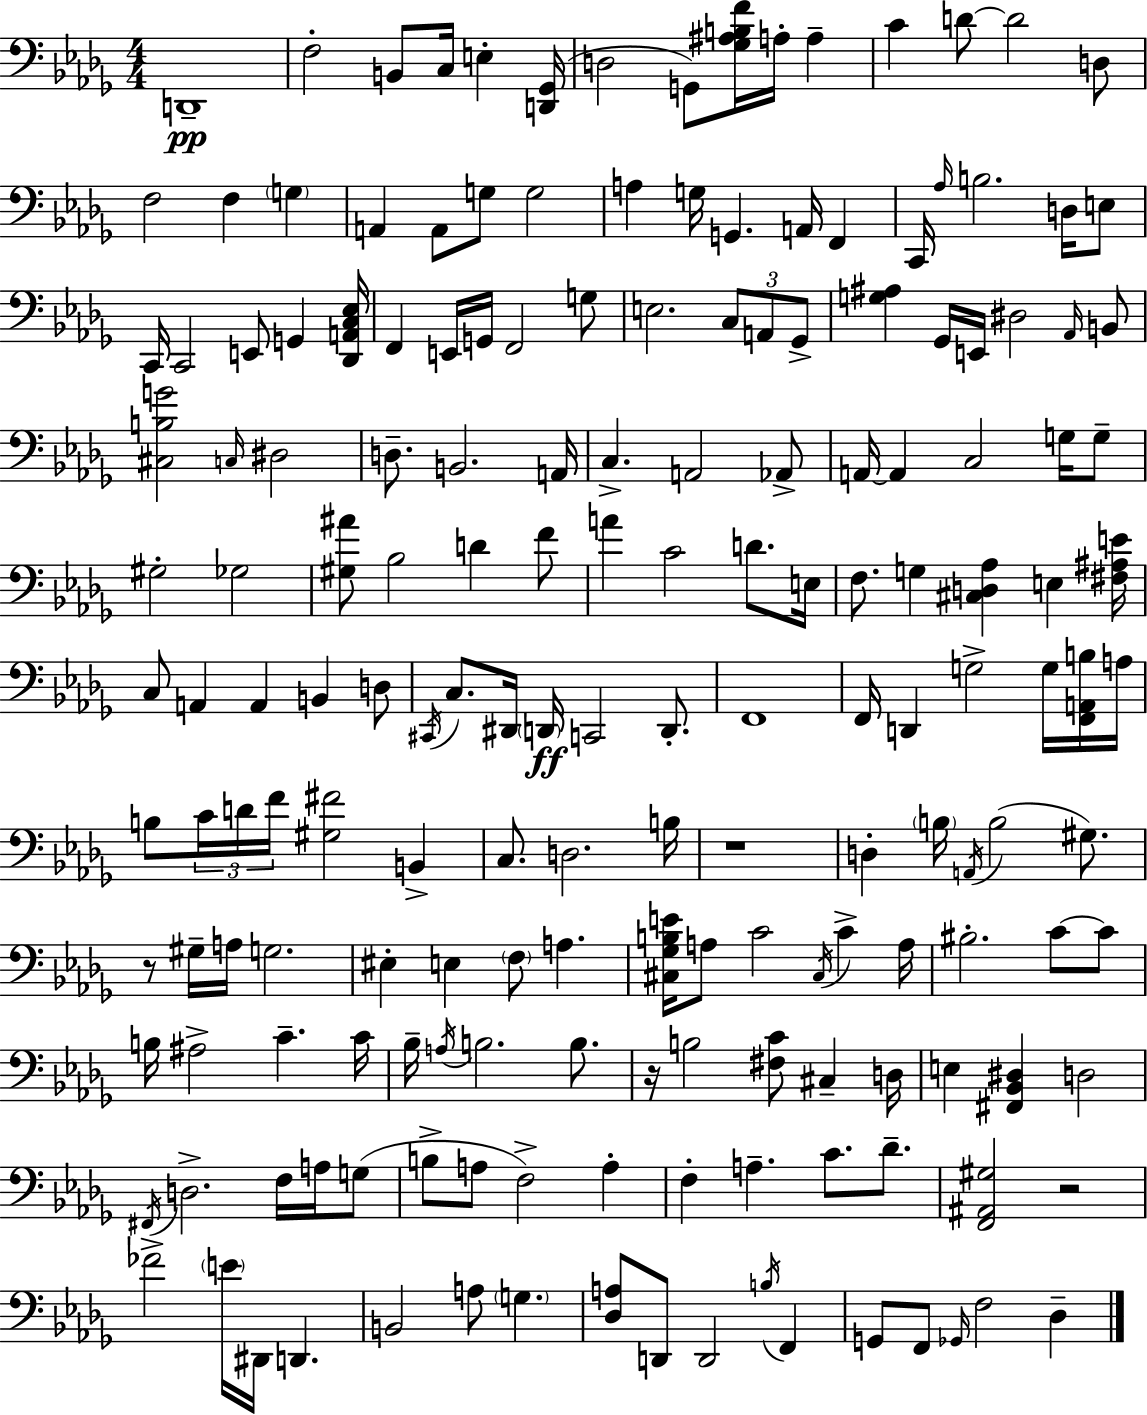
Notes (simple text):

D2/w F3/h B2/e C3/s E3/q [D2,Gb2]/s D3/h G2/e [Gb3,A#3,B3,F4]/s A3/s A3/q C4/q D4/e D4/h D3/e F3/h F3/q G3/q A2/q A2/e G3/e G3/h A3/q G3/s G2/q. A2/s F2/q C2/s {Ab3/s} B3/h. D3/s E3/e C2/s C2/h E2/e G2/q [Db2,A2,C3,Eb3]/s F2/q E2/s G2/s F2/h G3/e E3/h. 3(C3/e A2/e Gb2/e) [G3,A#3]/q Gb2/s E2/s D#3/h {Ab2/s} B2/e [C#3,B3,G4]/h {C3/s} D#3/h D3/e. B2/h. A2/s C3/q. A2/h Ab2/e A2/s A2/q C3/h G3/s G3/e G#3/h Gb3/h [G#3,A#4]/e Bb3/h D4/q F4/e A4/q C4/h D4/e. E3/s F3/e. G3/q [C#3,D3,Ab3]/q E3/q [F#3,A#3,E4]/s C3/e A2/q A2/q B2/q D3/e {C#2/s} C3/e. D#2/s D2/s C2/h D2/e. F2/w F2/s D2/q G3/h G3/s [F2,A2,B3]/s A3/s B3/e 3(C4/s D4/s F4/s) [G#3,F#4]/h B2/q C3/e. D3/h. B3/s R/w D3/q B3/s {A2/s} B3/h G#3/e. R/e G#3/s A3/s G3/h. E#3/q E3/q F3/e A3/q. [C#3,Gb3,B3,E4]/s A3/e C4/h {C#3/s} C4/q A3/s B#3/h. C4/e C4/e B3/s A#3/h C4/q. C4/s Bb3/s {A3/s} B3/h. B3/e. R/s B3/h [F#3,C4]/e C#3/q D3/s E3/q [F#2,Bb2,D#3]/q D3/h {F#2/s} D3/h. F3/s A3/s G3/e B3/e A3/e F3/h A3/q F3/q A3/q. C4/e. Db4/e. [F2,A#2,G#3]/h R/h Fb4/h E4/s D#2/s D2/q. B2/h A3/e G3/q. [Db3,A3]/e D2/e D2/h {B3/s} F2/q G2/e F2/e {Gb2/s} F3/h Db3/q